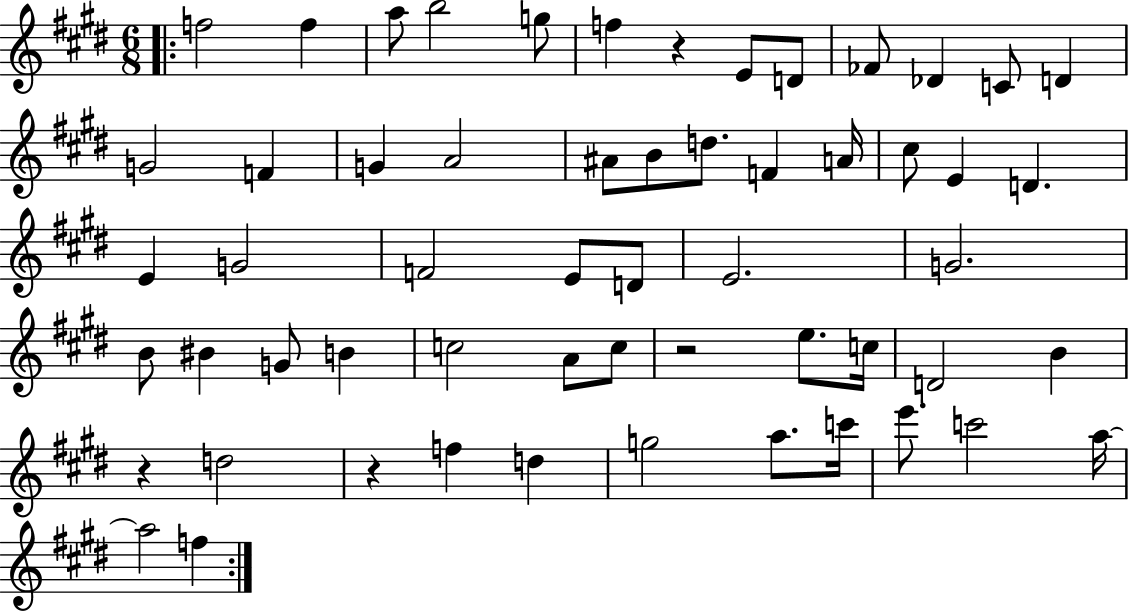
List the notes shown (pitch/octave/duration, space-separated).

F5/h F5/q A5/e B5/h G5/e F5/q R/q E4/e D4/e Fb4/e Db4/q C4/e D4/q G4/h F4/q G4/q A4/h A#4/e B4/e D5/e. F4/q A4/s C#5/e E4/q D4/q. E4/q G4/h F4/h E4/e D4/e E4/h. G4/h. B4/e B#4/q G4/e B4/q C5/h A4/e C5/e R/h E5/e. C5/s D4/h B4/q R/q D5/h R/q F5/q D5/q G5/h A5/e. C6/s E6/e. C6/h A5/s A5/h F5/q